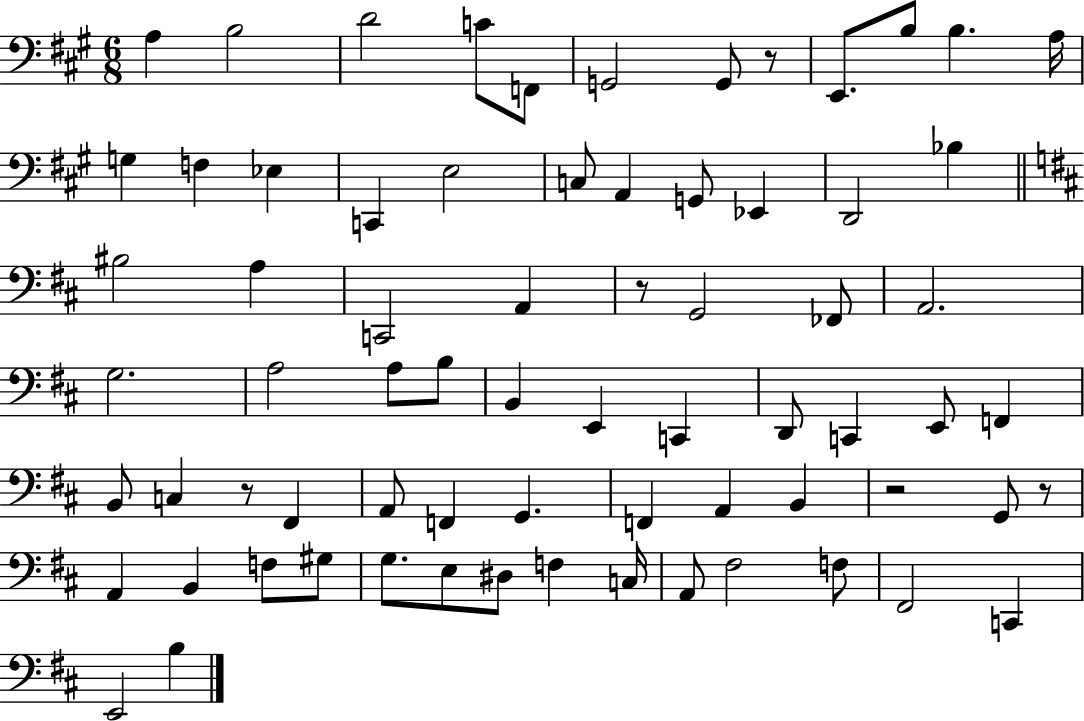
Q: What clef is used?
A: bass